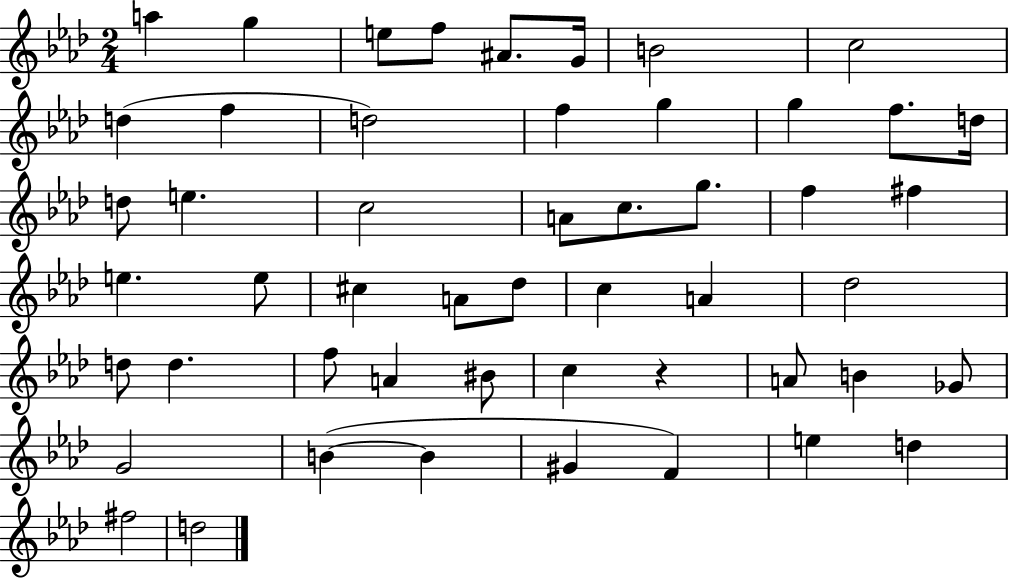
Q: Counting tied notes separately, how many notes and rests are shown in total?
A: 51